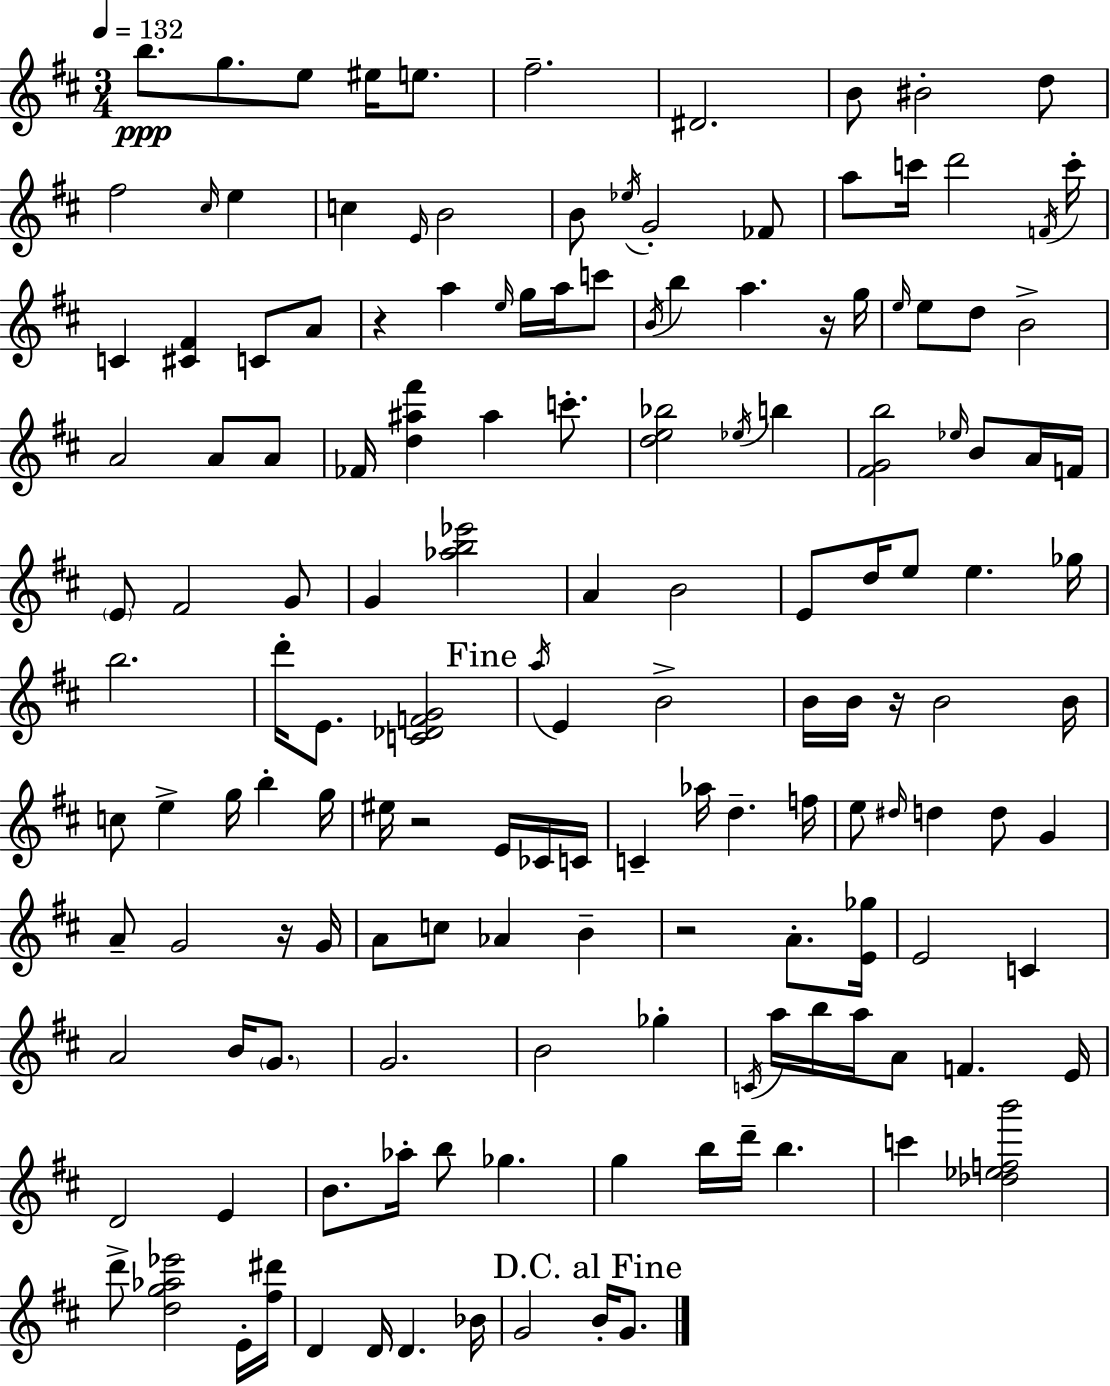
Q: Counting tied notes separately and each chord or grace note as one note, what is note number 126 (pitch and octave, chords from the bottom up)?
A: Ab5